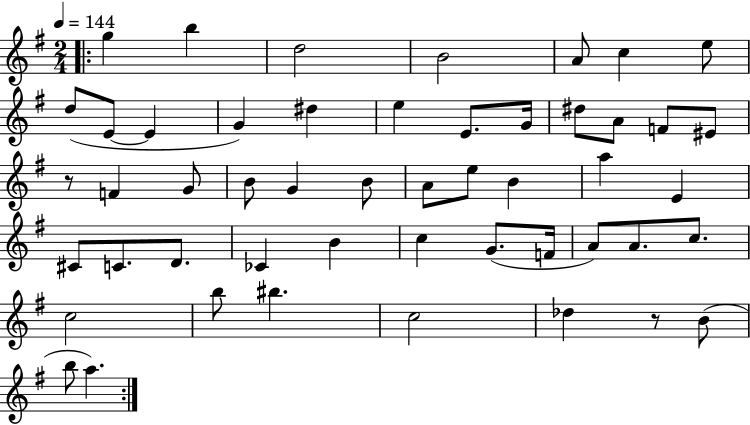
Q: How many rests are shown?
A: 2